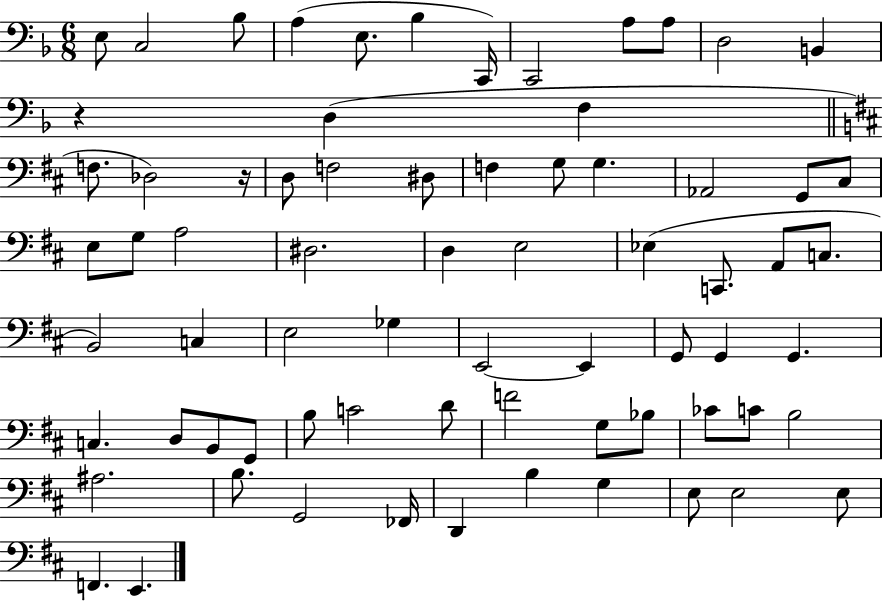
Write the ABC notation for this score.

X:1
T:
M:6/8
L:1/8
K:F clef=bass
E, C,4 B, | (A,2 E,3/2 B,2 C,,/2) | C,,4 A, A, | D,4 =B,,2 |
z2 (D,2 F,2 ||
K:D clef=bass
=F,3/2 _D,4) z/2 | D, =F,4 ^D, | =F,2 G, G,3 | _A,,4 G,, C, |
E, G, A,4 | ^D,6 | D,2 E,4 | (_E,2 =C,,3/2 A,, =C,3/2 |
B,,4) =C,2 | E,4 _G,2 | E,,4- E,,2 | G,, G,,2 G,,3 |
=C,3 D, B,, G,, | B, =C4 D | =F4 G, _B, | _C =C B,4 |
^A,6 | B,3/2 G,,4 _F,,/2 | D,,2 B,2 G,2 | E, E,4 E, |
=F,,3 E,,3 |]